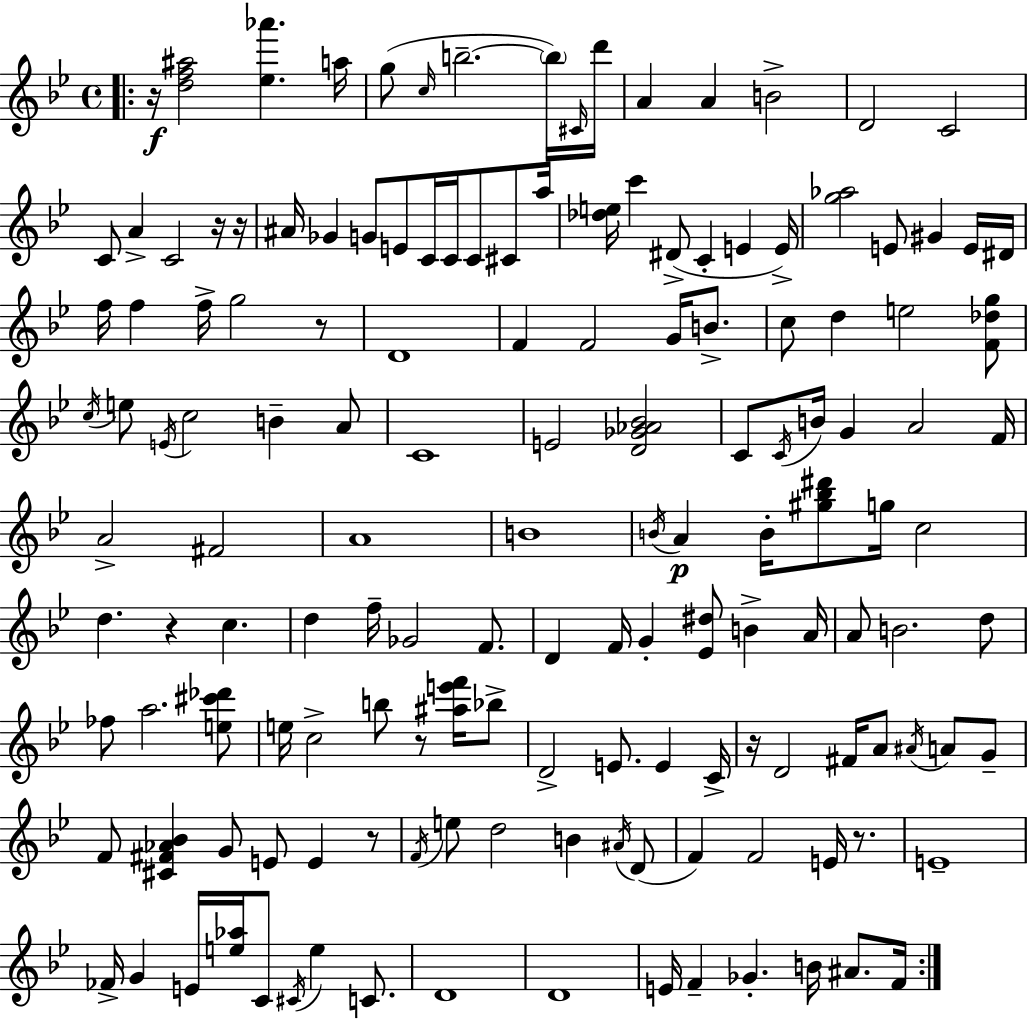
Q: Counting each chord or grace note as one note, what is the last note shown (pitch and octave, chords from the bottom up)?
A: F4